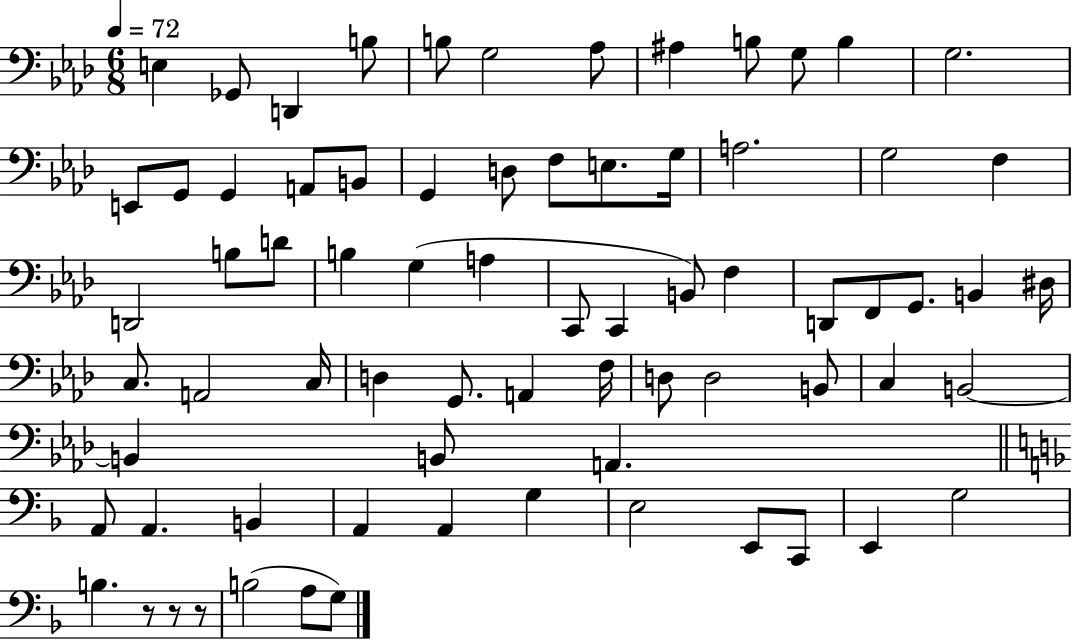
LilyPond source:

{
  \clef bass
  \numericTimeSignature
  \time 6/8
  \key aes \major
  \tempo 4 = 72
  e4 ges,8 d,4 b8 | b8 g2 aes8 | ais4 b8 g8 b4 | g2. | \break e,8 g,8 g,4 a,8 b,8 | g,4 d8 f8 e8. g16 | a2. | g2 f4 | \break d,2 b8 d'8 | b4 g4( a4 | c,8 c,4 b,8) f4 | d,8 f,8 g,8. b,4 dis16 | \break c8. a,2 c16 | d4 g,8. a,4 f16 | d8 d2 b,8 | c4 b,2~ | \break b,4 b,8 a,4. | \bar "||" \break \key f \major a,8 a,4. b,4 | a,4 a,4 g4 | e2 e,8 c,8 | e,4 g2 | \break b4. r8 r8 r8 | b2( a8 g8) | \bar "|."
}